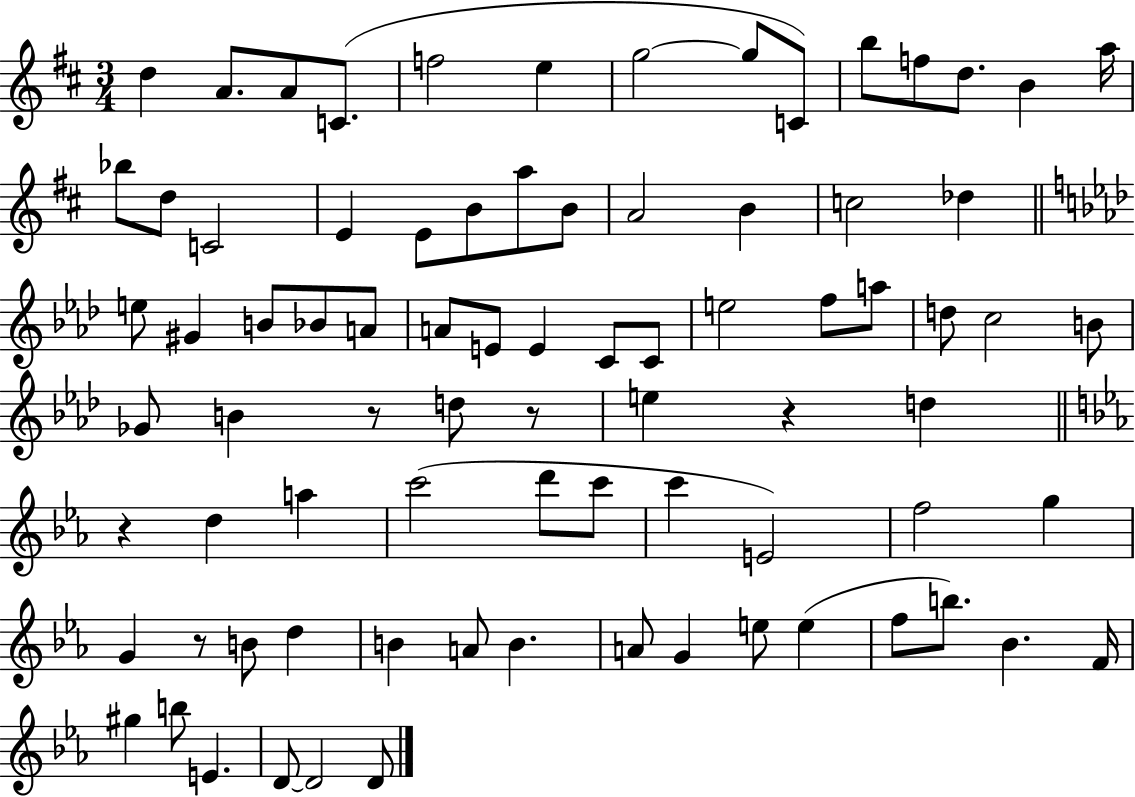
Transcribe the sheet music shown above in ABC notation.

X:1
T:
M:3/4
L:1/8
K:D
d2 A3/2 A (=C3/2 | =f4 e2 | g4- g =C) | b =f d3/2 B2 a/2 |
_b d =C4 | E2 E B a B | A4 B2 | =c4 _d2 ||
K:Ab
=e ^G2 =B _B =A | =A =E =E2 C C | =e4 f =a | =d c4 =B |
_G =B2 z =d z | =e2 z2 =d2 ||
K:Eb
z2 d2 =a2 | (c'4 d' c' | c'2 =E4) | f4 g2 |
G2 z =B d2 | =B2 =A =B3 | =A G2 =e (=e2 | f =b3/2) _B3 F/2 |
^g2 =b =E3 | D- D4 D |]